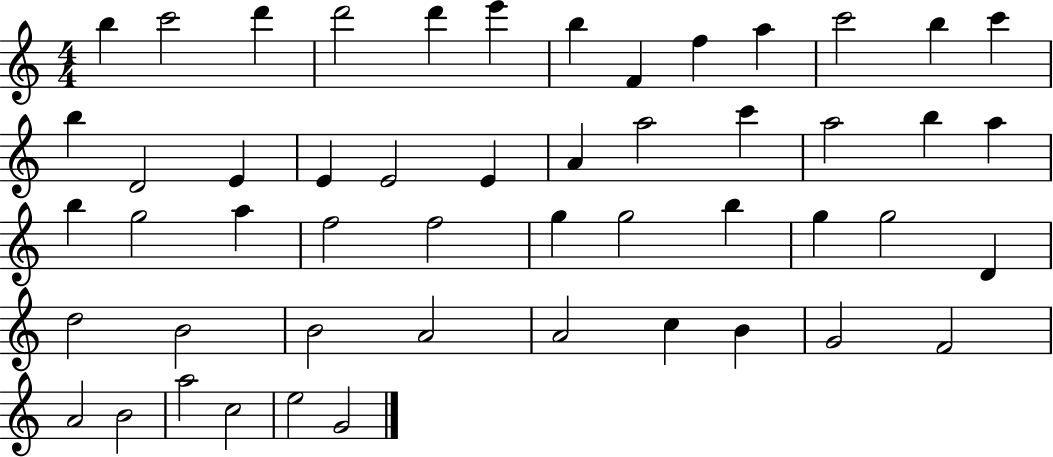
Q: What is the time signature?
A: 4/4